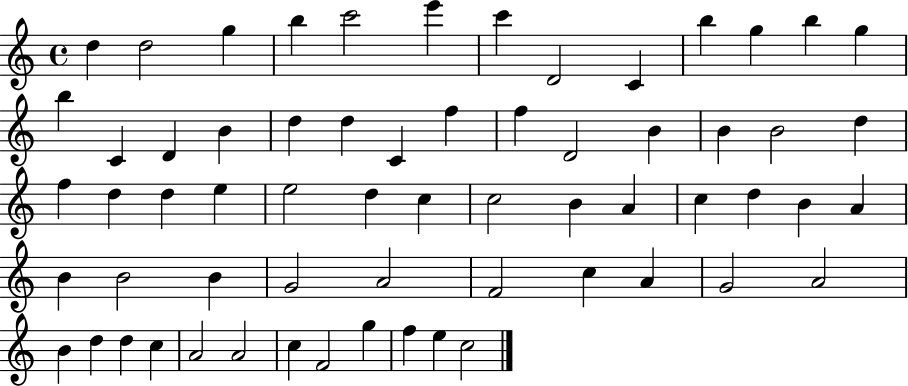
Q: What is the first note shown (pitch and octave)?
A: D5